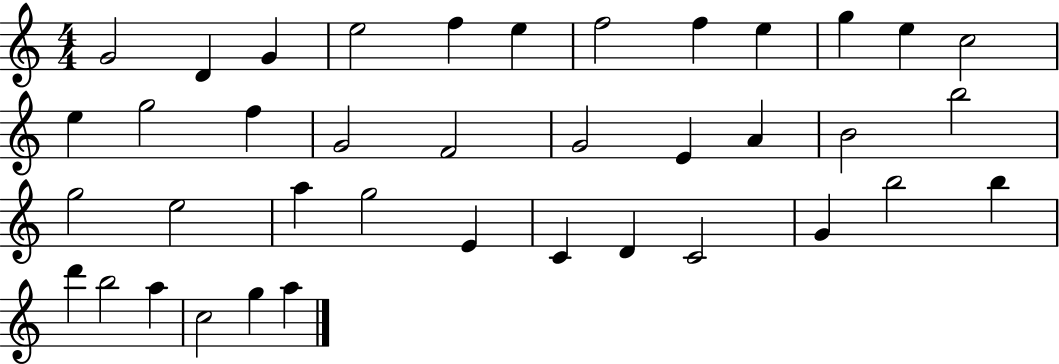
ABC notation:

X:1
T:
M:4/4
L:1/8
K:C
G4 D2 G2 | e4 f2 e2 | f4 f2 e2 | g2 e2 c4 |
e2 g4 f2 | G4 F4 | G4 E2 A2 | B4 b4 |
g4 e4 | a2 g4 E2 | C2 D2 C4 | G2 b4 b2 |
d'2 b4 a2 | c4 g2 a2 |]